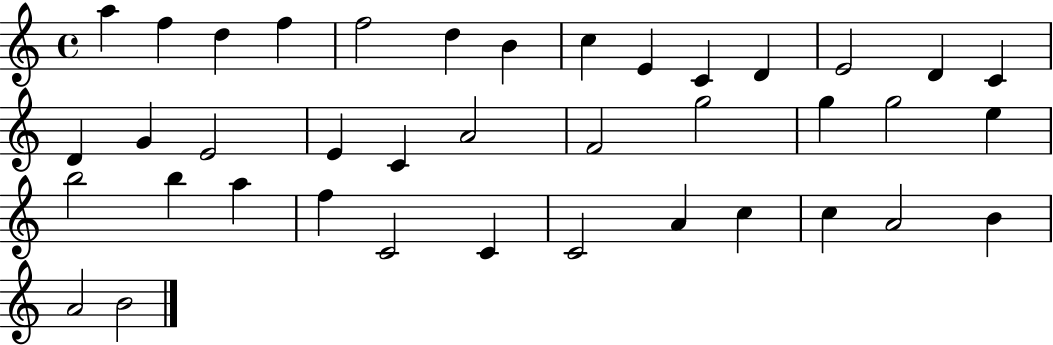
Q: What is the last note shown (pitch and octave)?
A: B4